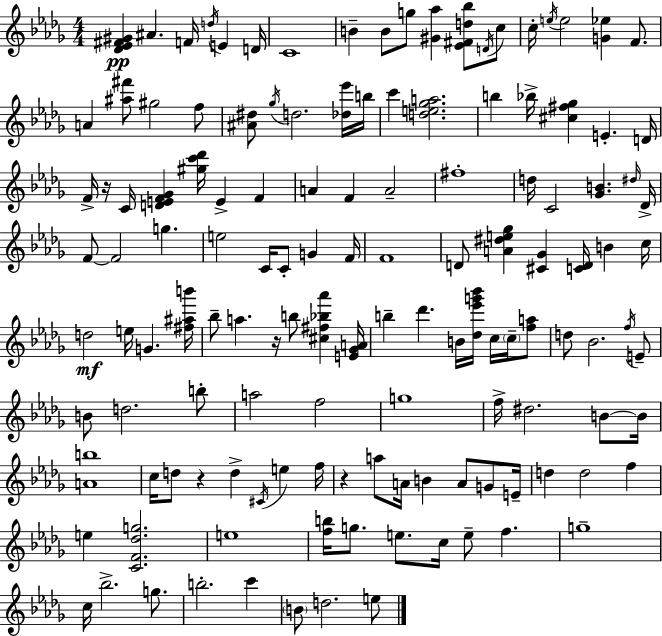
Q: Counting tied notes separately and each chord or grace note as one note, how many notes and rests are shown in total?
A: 133